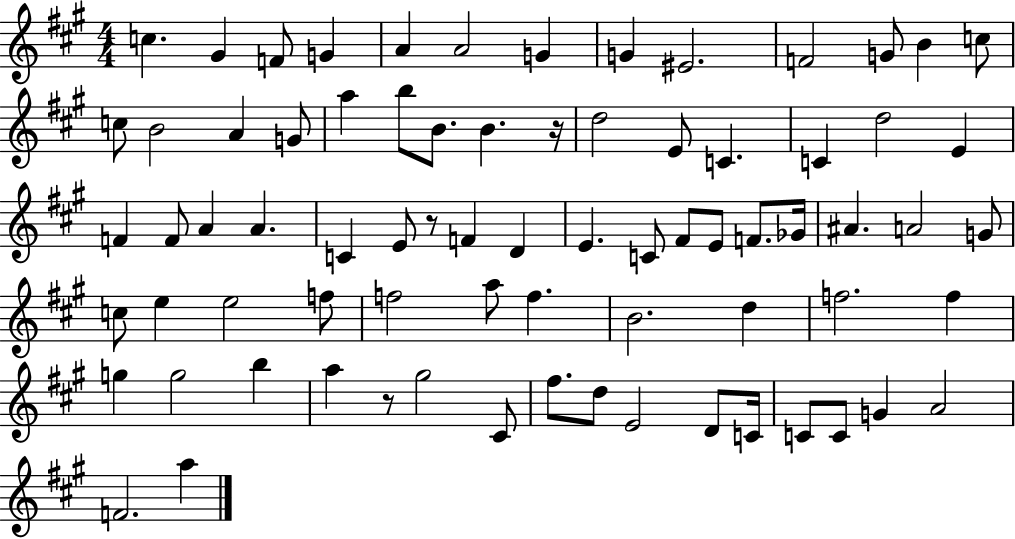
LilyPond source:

{
  \clef treble
  \numericTimeSignature
  \time 4/4
  \key a \major
  c''4. gis'4 f'8 g'4 | a'4 a'2 g'4 | g'4 eis'2. | f'2 g'8 b'4 c''8 | \break c''8 b'2 a'4 g'8 | a''4 b''8 b'8. b'4. r16 | d''2 e'8 c'4. | c'4 d''2 e'4 | \break f'4 f'8 a'4 a'4. | c'4 e'8 r8 f'4 d'4 | e'4. c'8 fis'8 e'8 f'8. ges'16 | ais'4. a'2 g'8 | \break c''8 e''4 e''2 f''8 | f''2 a''8 f''4. | b'2. d''4 | f''2. f''4 | \break g''4 g''2 b''4 | a''4 r8 gis''2 cis'8 | fis''8. d''8 e'2 d'8 c'16 | c'8 c'8 g'4 a'2 | \break f'2. a''4 | \bar "|."
}